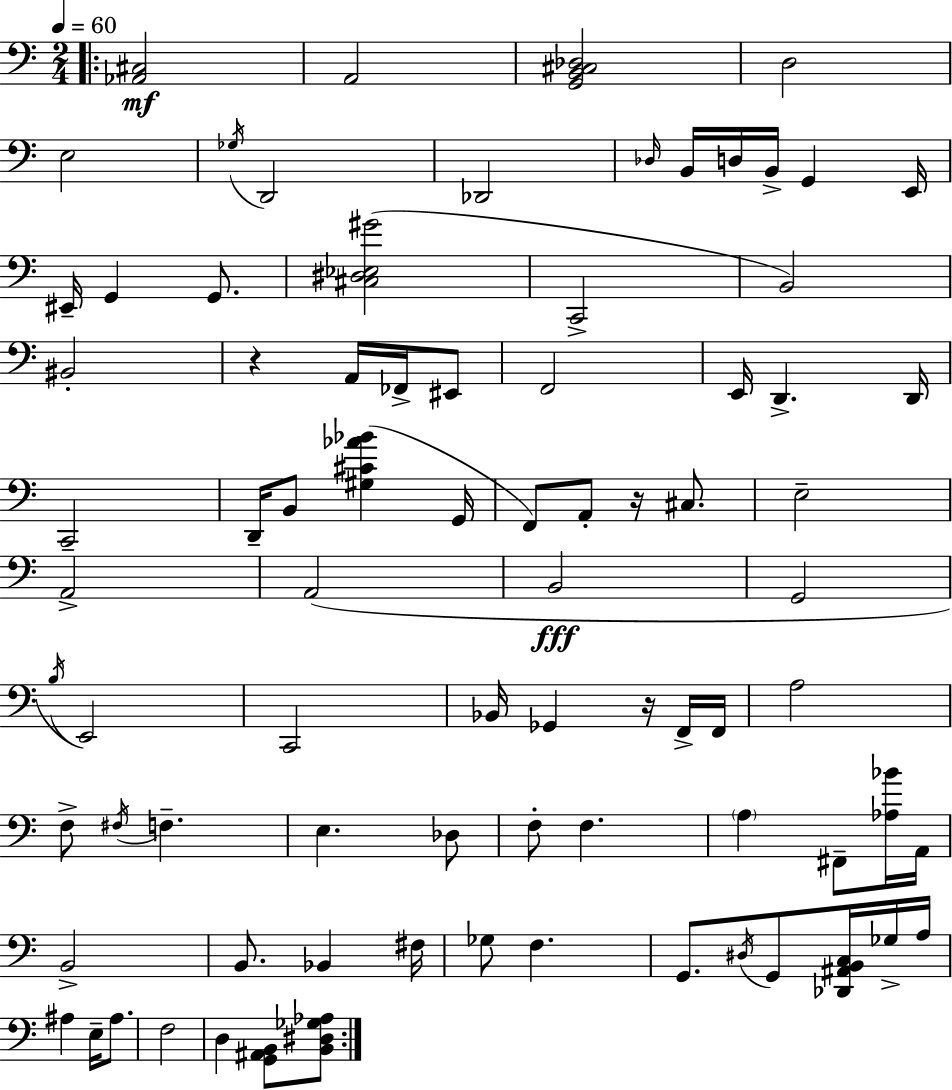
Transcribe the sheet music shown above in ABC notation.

X:1
T:
M:2/4
L:1/8
Q:1/4=60
K:C clef=bass
|: !mf![_A,,^C,]4 | A,,4 | [G,,B,,^C,_D,]4 | D,4 |
E,4 | {/_G,/2} D,,4 | _D,,4 | {_D,/2} B,,/2 =D,/2 !accent!B,,/2 G,,2 E,,/2 |
!tenuto!^E,,/2 G,,2 G,,3/2 | ([^C,^D,_E,^G]4 | !accent!C,,4 | B,,4) |
.^B,,4 | z2 A,,/2 !accent!_F,,/2 ^E,, | F,,4 | E,,/2 !accent!D,,3 D,,/2 |
!tenuto!C,,4 | !tenuto!D,,/2 B,, ([^G,^C_A_B]2 =G,,/2 | F,,) .A,, z/2 ^C,3/2 | !tenuto!E,4 |
!accent!A,,4 | (A,,4 | !fff!B,,4 | G,,4 |
{/B,/2} E,,4) | C,,4 | _B,,/2 _G,,2 z/2 !accent!F,,/2 F,,/2 | A,4 |
!accent!F, {/^F,/2} !tenuto!=F,3 | E,3 _D, | .F, F,3 | A,2 !tenuto!^F,, [_A,_B]/2 =A,,/2 |
!accent!B,,4 | B,,3/2 _B,,2 ^F,/2 | _G, F,3 | G,,3/2 {/^D,/2} G,, [_D,,^A,,B,,C,]/2 !accent!_G,/2 =A,/2 |
^A,2 !tenuto!E,/2 ^A,3/2 | F,4 | D,2 [G,,^A,,B,,] [B,,^D,_G,_A,] :|